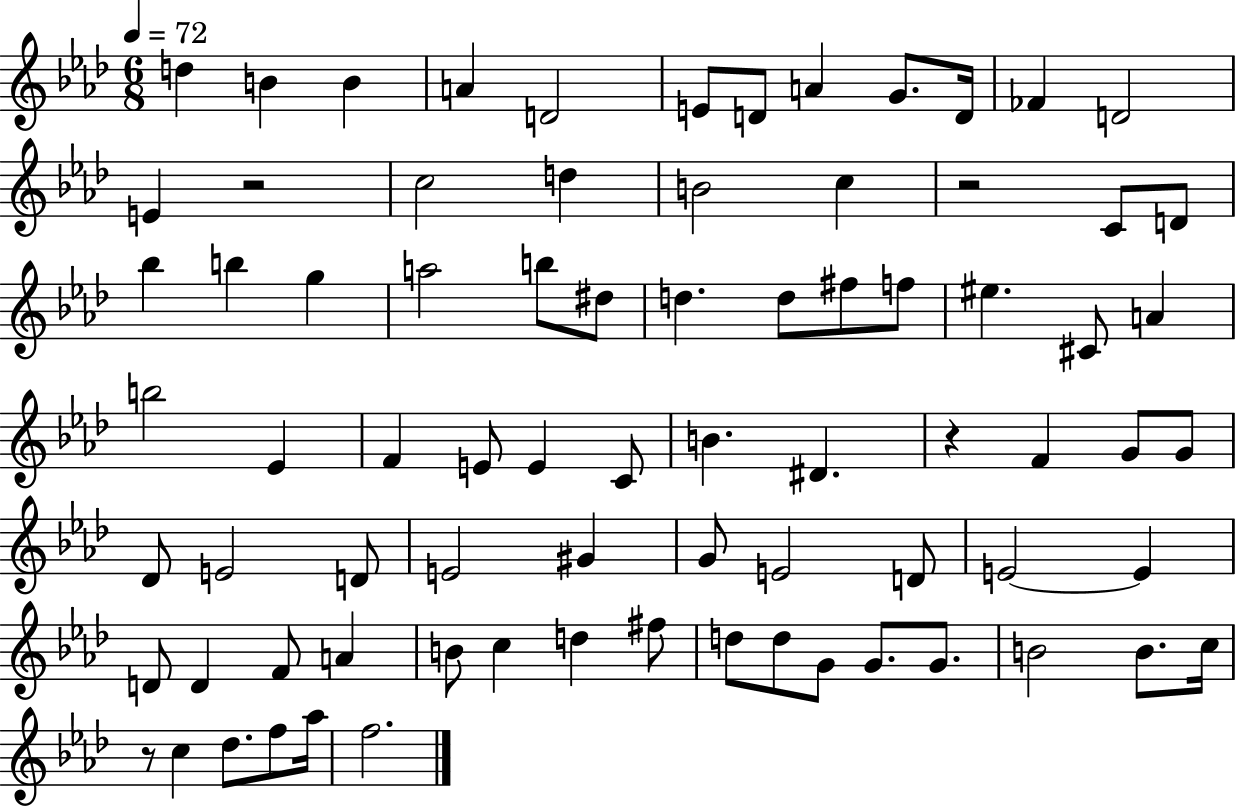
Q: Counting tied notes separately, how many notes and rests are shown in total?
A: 78